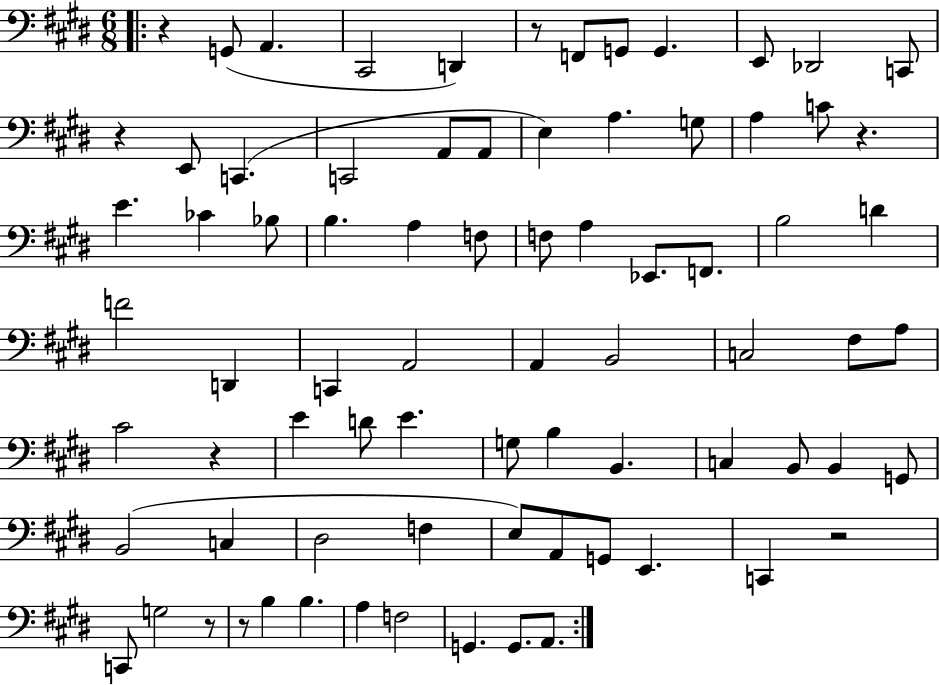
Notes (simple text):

R/q G2/e A2/q. C#2/h D2/q R/e F2/e G2/e G2/q. E2/e Db2/h C2/e R/q E2/e C2/q. C2/h A2/e A2/e E3/q A3/q. G3/e A3/q C4/e R/q. E4/q. Cb4/q Bb3/e B3/q. A3/q F3/e F3/e A3/q Eb2/e. F2/e. B3/h D4/q F4/h D2/q C2/q A2/h A2/q B2/h C3/h F#3/e A3/e C#4/h R/q E4/q D4/e E4/q. G3/e B3/q B2/q. C3/q B2/e B2/q G2/e B2/h C3/q D#3/h F3/q E3/e A2/e G2/e E2/q. C2/q R/h C2/e G3/h R/e R/e B3/q B3/q. A3/q F3/h G2/q. G2/e. A2/e.